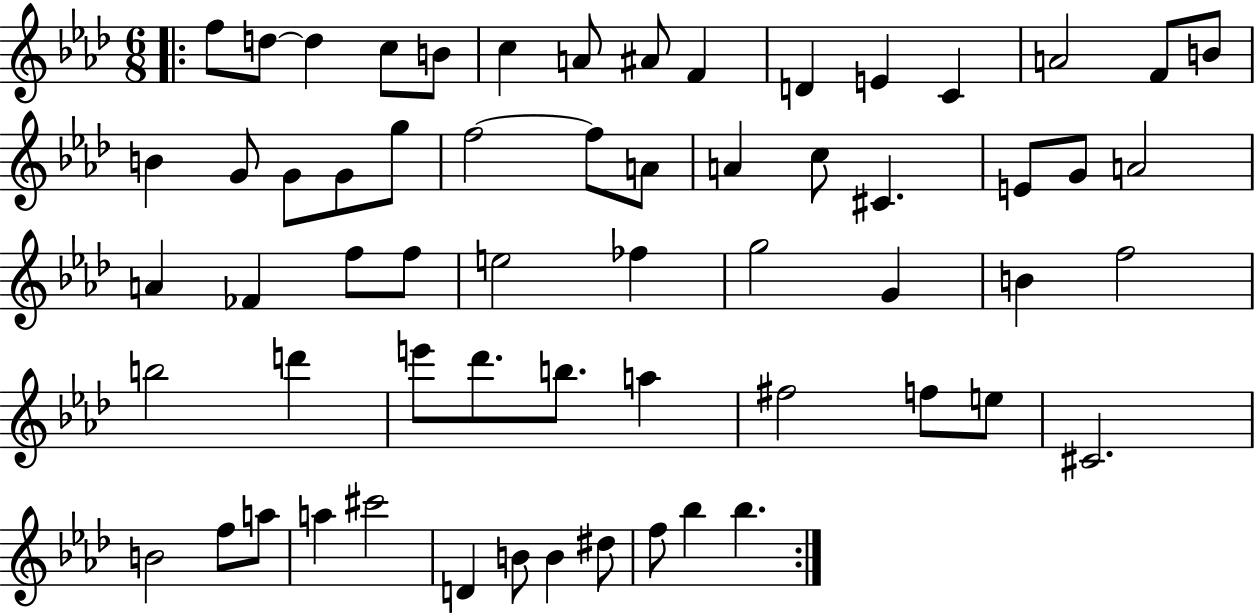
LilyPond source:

{
  \clef treble
  \numericTimeSignature
  \time 6/8
  \key aes \major
  \repeat volta 2 { \bar ".|:" f''8 d''8~ d''4 c''8 b'8 | c''4 a'8 ais'8 f'4 | d'4 e'4 c'4 | a'2 f'8 b'8 | \break b'4 g'8 g'8 g'8 g''8 | f''2~ f''8 a'8 | a'4 c''8 cis'4. | e'8 g'8 a'2 | \break a'4 fes'4 f''8 f''8 | e''2 fes''4 | g''2 g'4 | b'4 f''2 | \break b''2 d'''4 | e'''8 des'''8. b''8. a''4 | fis''2 f''8 e''8 | cis'2. | \break b'2 f''8 a''8 | a''4 cis'''2 | d'4 b'8 b'4 dis''8 | f''8 bes''4 bes''4. | \break }
}